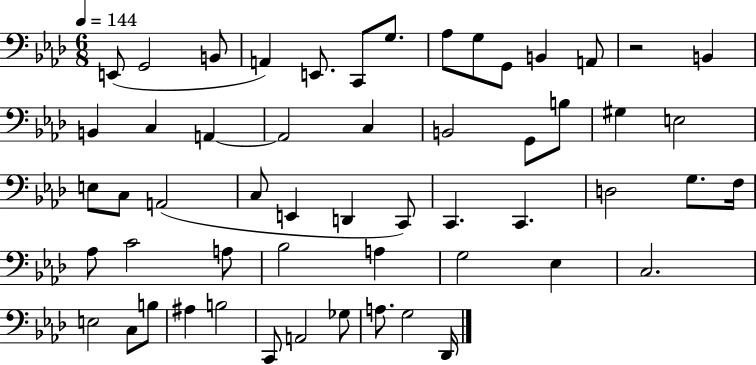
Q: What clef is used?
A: bass